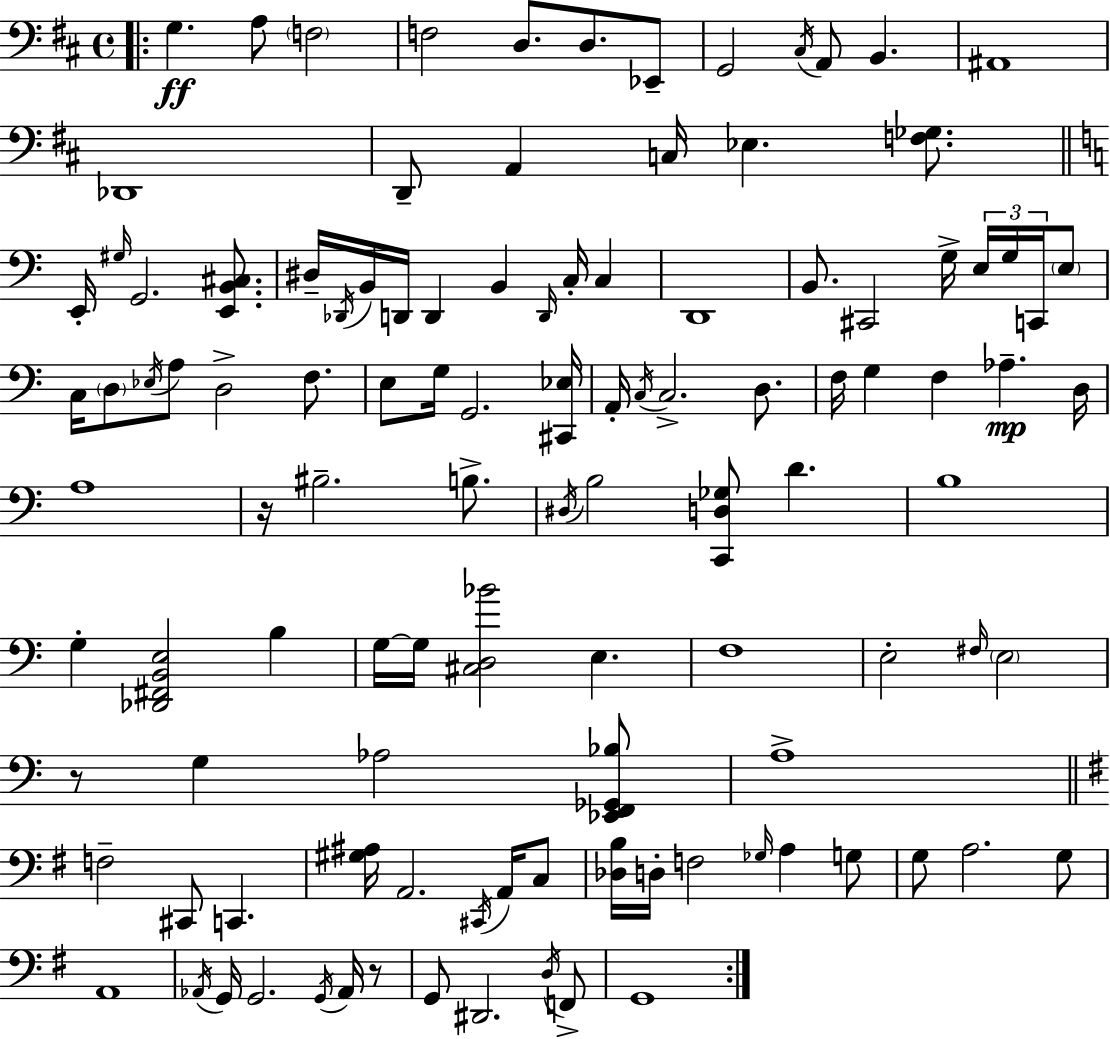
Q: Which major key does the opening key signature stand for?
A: D major